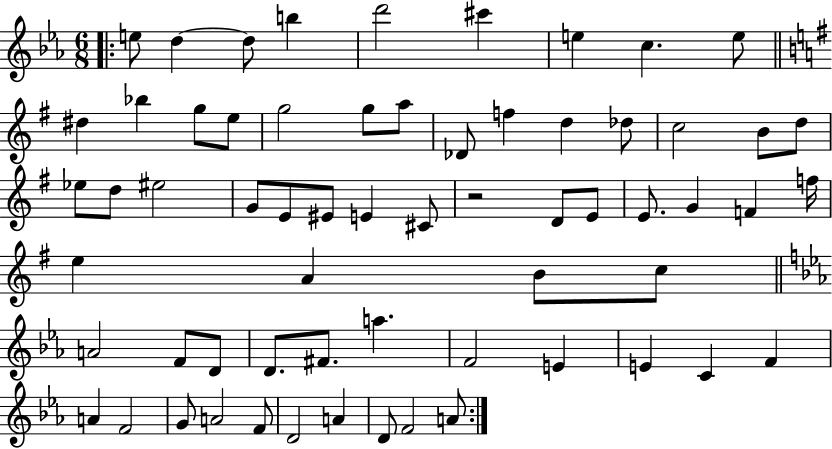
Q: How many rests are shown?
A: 1